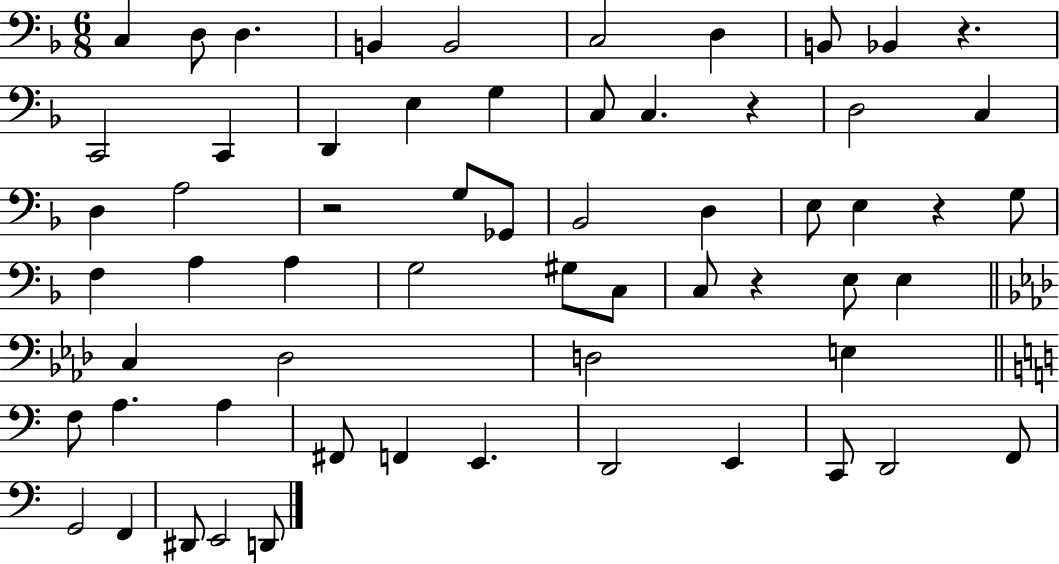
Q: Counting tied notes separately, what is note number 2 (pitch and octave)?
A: D3